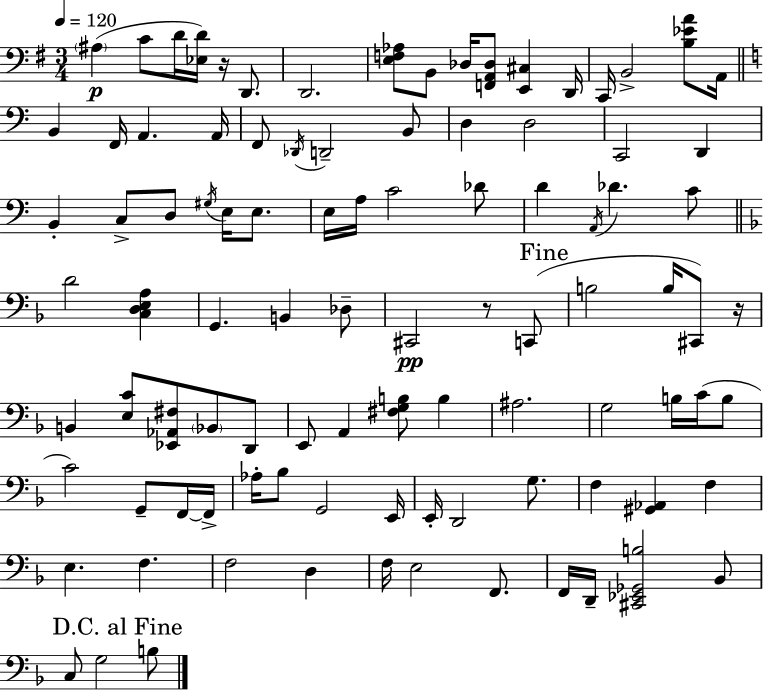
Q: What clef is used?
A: bass